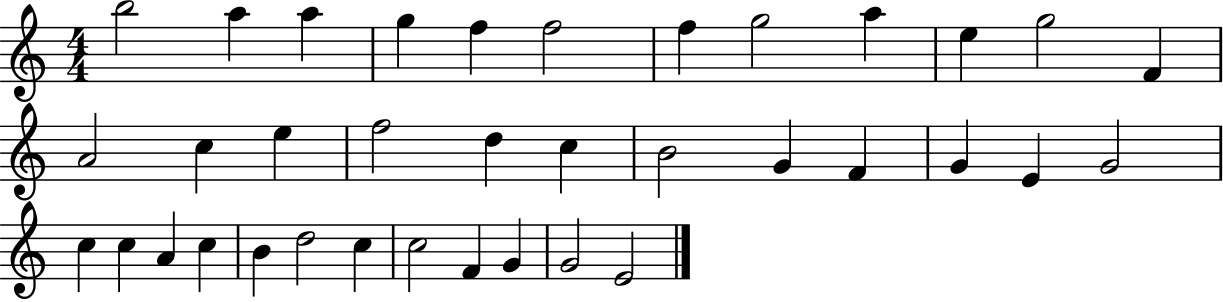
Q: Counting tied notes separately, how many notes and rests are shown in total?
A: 36